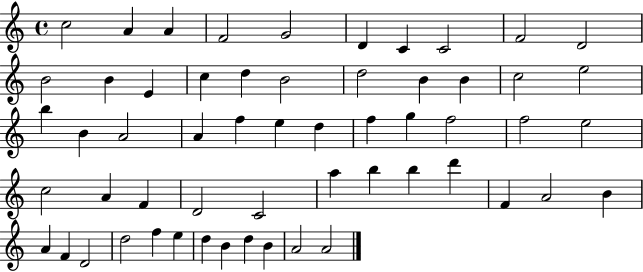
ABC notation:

X:1
T:
M:C
L:1/8
K:C
c4 A2 A2 | F4 G4 | D2 C2 C4 | F4 D4 |
B4 B2 E2 | c2 d2 B4 | d4 B2 B2 | c4 e4 |
b2 B2 A4 | A2 f2 e2 d2 | f2 g2 f4 | f4 e4 |
c4 A2 F2 | D4 C4 | a2 b2 b2 d'2 | F2 A4 B2 |
A2 F2 D4 | d4 f2 e2 | d2 B2 d2 B2 | A4 A4 |]